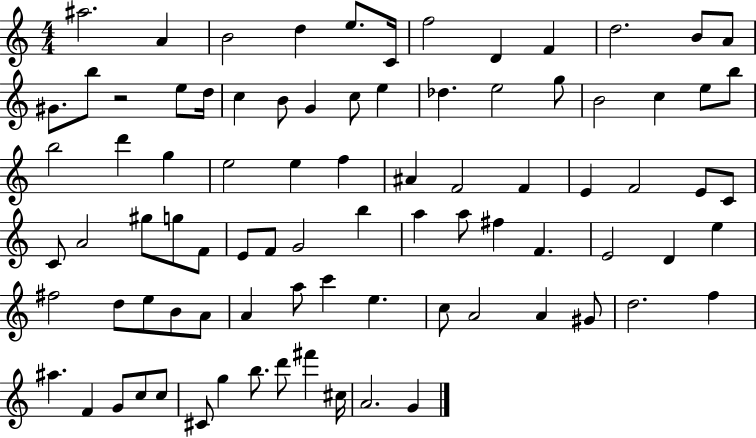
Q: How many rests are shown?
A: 1